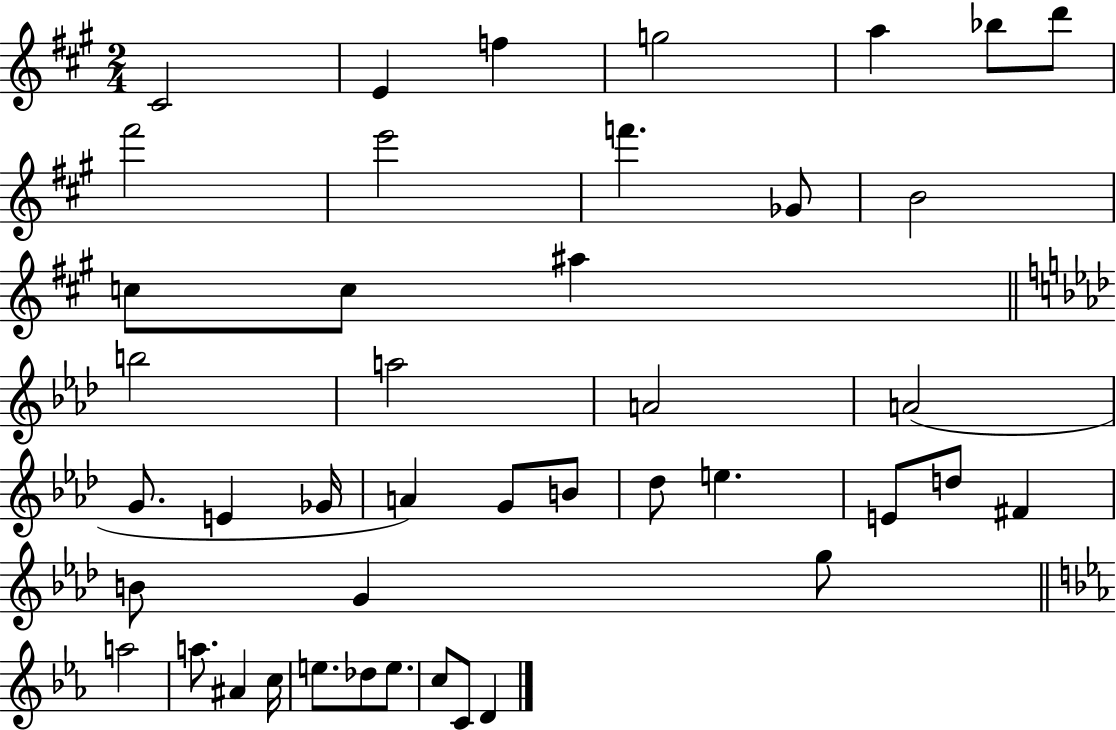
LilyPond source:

{
  \clef treble
  \numericTimeSignature
  \time 2/4
  \key a \major
  cis'2 | e'4 f''4 | g''2 | a''4 bes''8 d'''8 | \break fis'''2 | e'''2 | f'''4. ges'8 | b'2 | \break c''8 c''8 ais''4 | \bar "||" \break \key f \minor b''2 | a''2 | a'2 | a'2( | \break g'8. e'4 ges'16 | a'4) g'8 b'8 | des''8 e''4. | e'8 d''8 fis'4 | \break b'8 g'4 g''8 | \bar "||" \break \key c \minor a''2 | a''8. ais'4 c''16 | e''8. des''8 e''8. | c''8 c'8 d'4 | \break \bar "|."
}